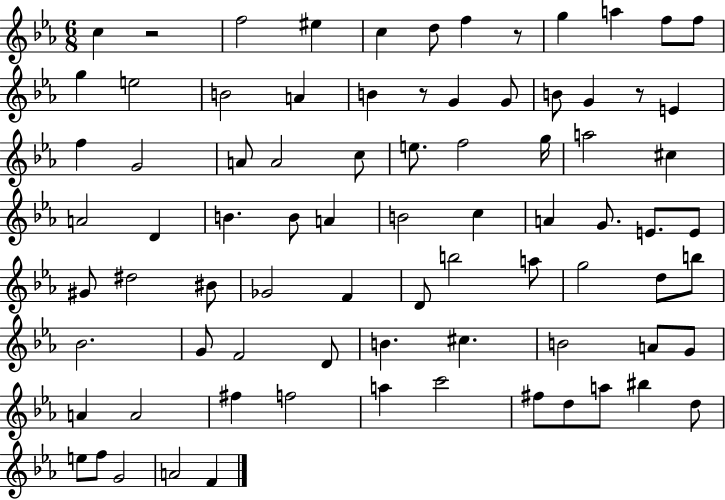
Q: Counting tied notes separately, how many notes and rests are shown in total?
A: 81